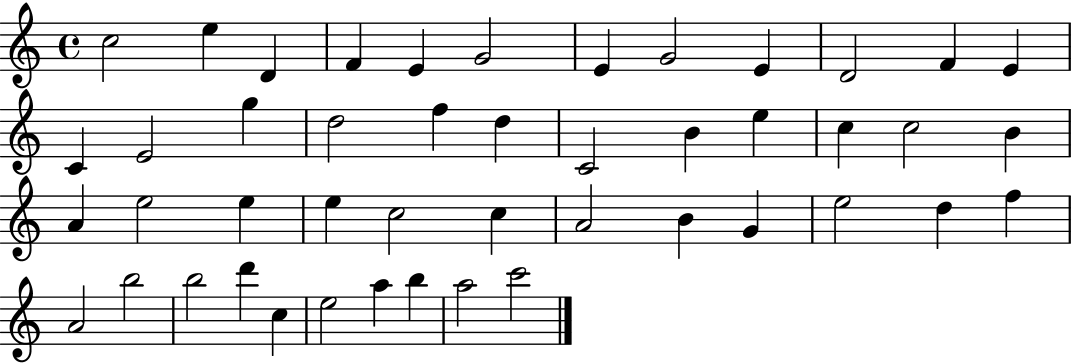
C5/h E5/q D4/q F4/q E4/q G4/h E4/q G4/h E4/q D4/h F4/q E4/q C4/q E4/h G5/q D5/h F5/q D5/q C4/h B4/q E5/q C5/q C5/h B4/q A4/q E5/h E5/q E5/q C5/h C5/q A4/h B4/q G4/q E5/h D5/q F5/q A4/h B5/h B5/h D6/q C5/q E5/h A5/q B5/q A5/h C6/h